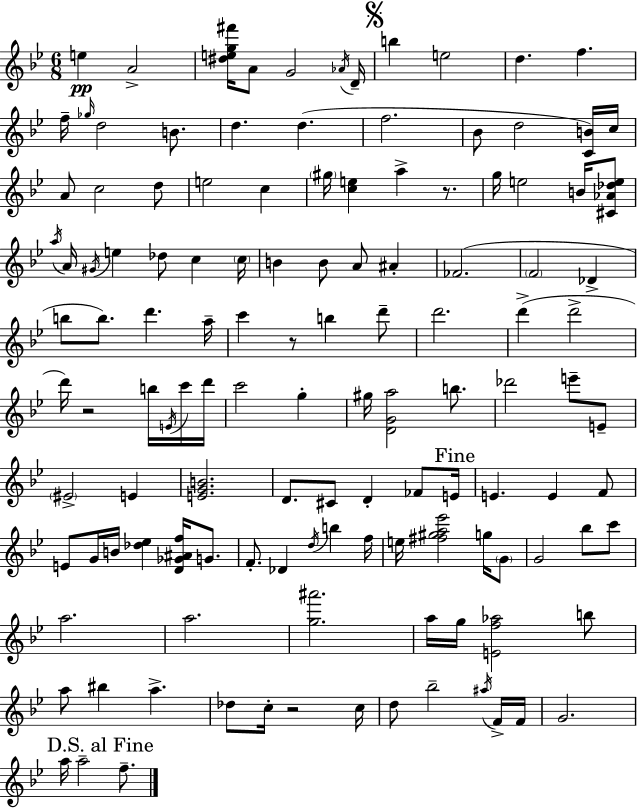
E5/q A4/h [D#5,E5,G5,F#6]/s A4/e G4/h {Ab4/s} D4/s B5/q E5/h D5/q. F5/q. F5/s {Gb5/s} D5/h B4/e. D5/q. D5/q. F5/h. Bb4/e D5/h [C4,B4]/s C5/s A4/e C5/h D5/e E5/h C5/q G#5/s [C5,E5]/q A5/q R/e. G5/s E5/h B4/s [C#4,Ab4,Db5,E5]/e {A5/s} A4/s {G#4/s} E5/q Db5/e C5/q C5/s B4/q B4/e A4/e A#4/q Fb4/h. F4/h Db4/q B5/e B5/e. D6/q. A5/s C6/q R/e B5/q D6/e D6/h. D6/q D6/h D6/s R/h B5/s {E4/s} C6/s D6/s C6/h G5/q G#5/s [D4,G4,A5]/h B5/e. Db6/h E6/e E4/e E#4/h E4/q [E4,G4,B4]/h. D4/e. C#4/e D4/q Fb4/e E4/s E4/q. E4/q F4/e E4/e G4/s B4/s [Db5,Eb5]/q [D4,Gb4,A#4,F5]/s G4/e. F4/e. Db4/q {D5/s} B5/q F5/s E5/s [F#5,G#5,A5,Eb6]/h G5/s G4/e G4/h Bb5/e C6/e A5/h. A5/h. [G5,A#6]/h. A5/s G5/s [E4,F5,Ab5]/h B5/e A5/e B#5/q A5/q. Db5/e C5/s R/h C5/s D5/e Bb5/h {A#5/s} F4/s F4/s G4/h. A5/s A5/h F5/e.